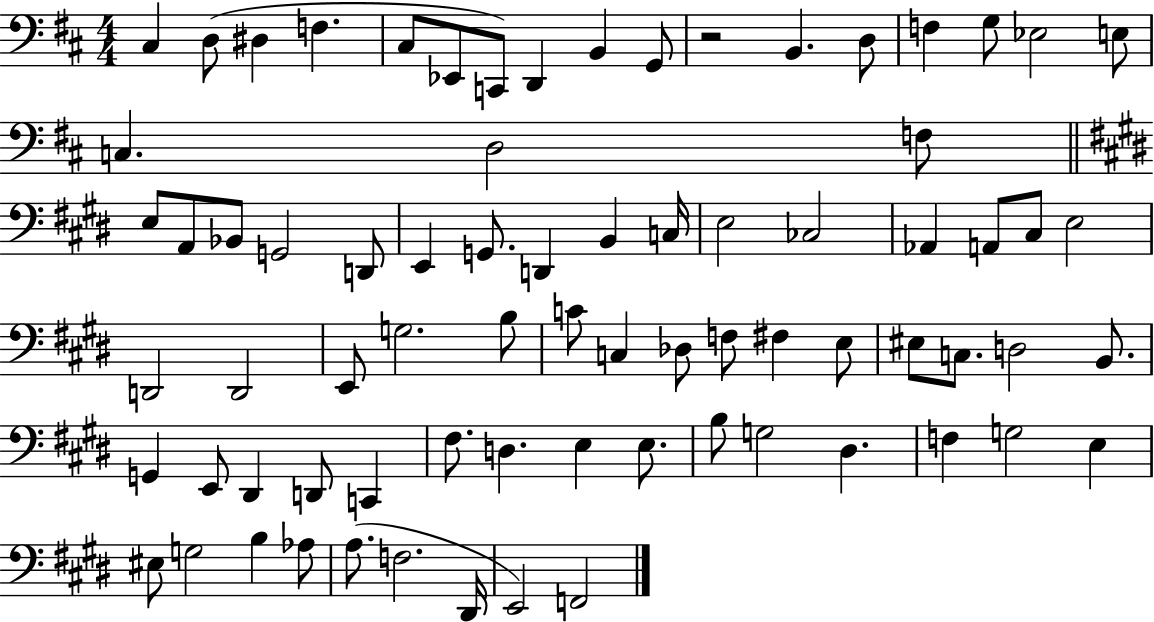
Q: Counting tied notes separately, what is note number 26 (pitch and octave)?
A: G2